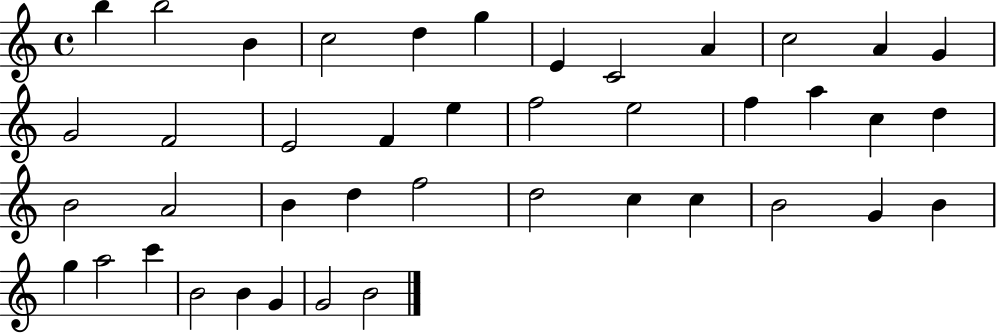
{
  \clef treble
  \time 4/4
  \defaultTimeSignature
  \key c \major
  b''4 b''2 b'4 | c''2 d''4 g''4 | e'4 c'2 a'4 | c''2 a'4 g'4 | \break g'2 f'2 | e'2 f'4 e''4 | f''2 e''2 | f''4 a''4 c''4 d''4 | \break b'2 a'2 | b'4 d''4 f''2 | d''2 c''4 c''4 | b'2 g'4 b'4 | \break g''4 a''2 c'''4 | b'2 b'4 g'4 | g'2 b'2 | \bar "|."
}